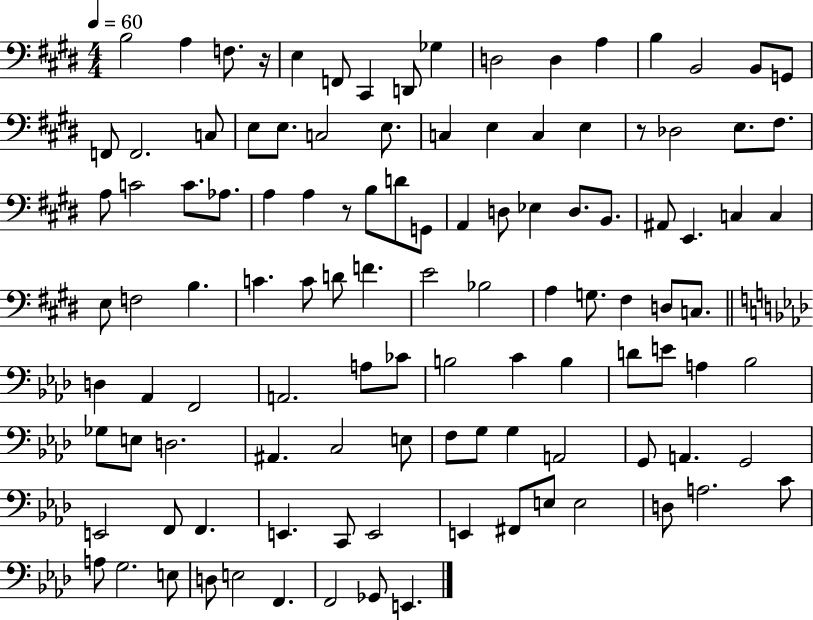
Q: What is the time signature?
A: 4/4